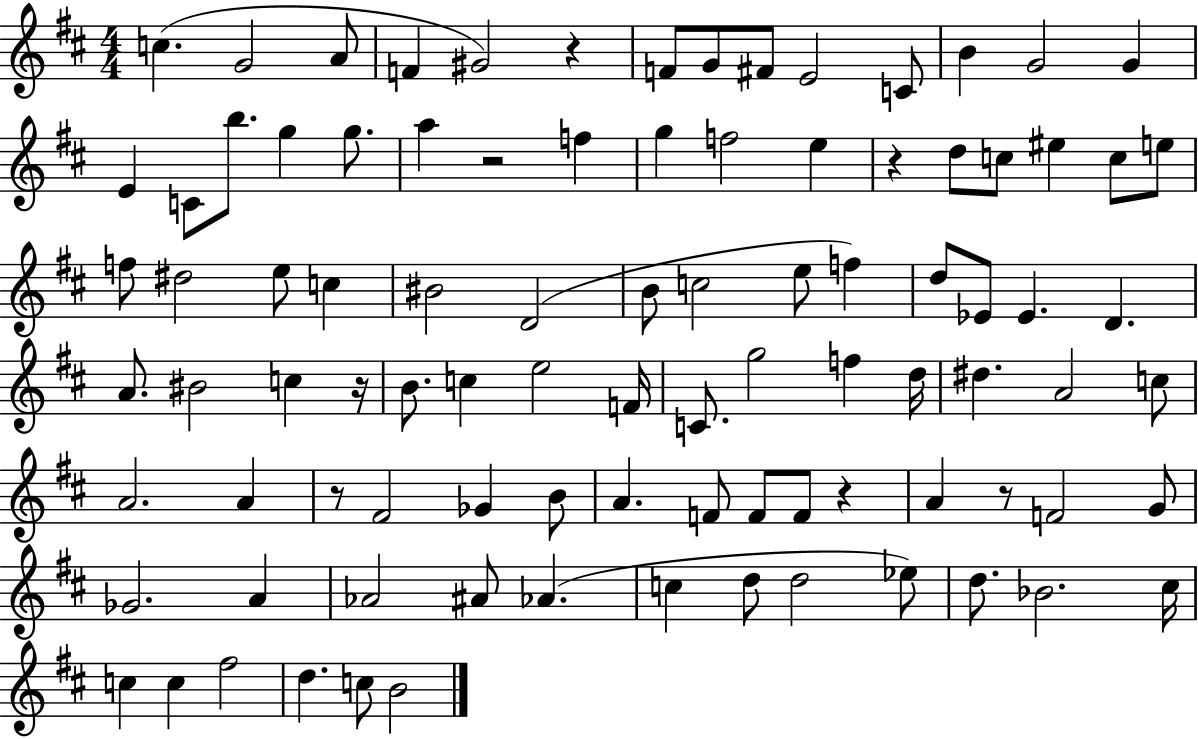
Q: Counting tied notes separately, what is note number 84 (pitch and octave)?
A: D5